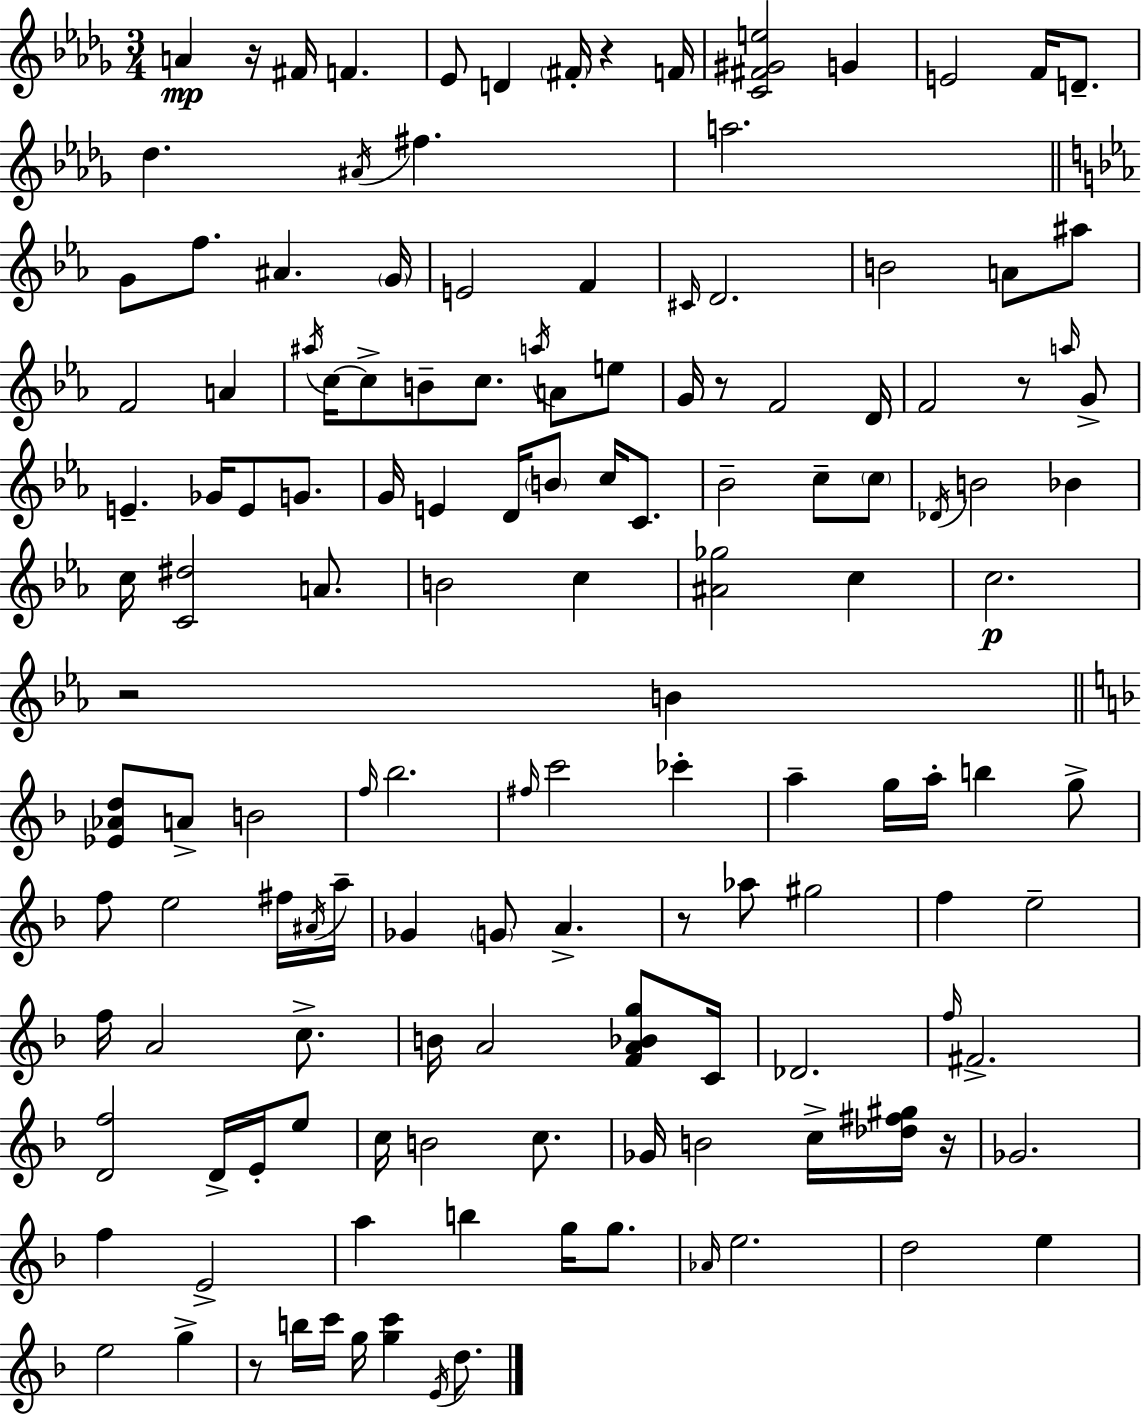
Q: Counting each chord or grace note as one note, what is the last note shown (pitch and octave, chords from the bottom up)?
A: D5